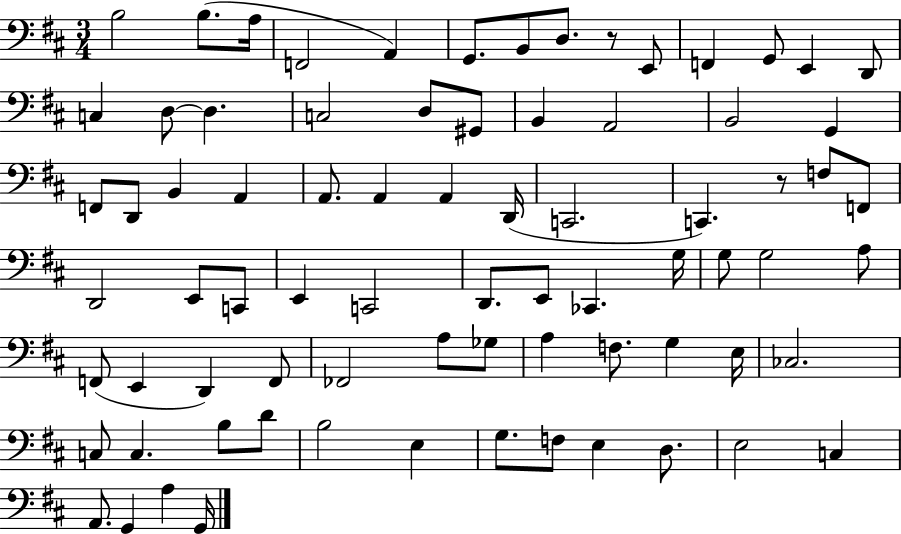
X:1
T:
M:3/4
L:1/8
K:D clef=bass
B,4 (B,3/2 A,/2 | =F,,4 A,,2) | G,,3/2 B,, D,3/2 z E,, | =F,,2 G,, E,,2 D,, |
=C,2 D,- D,3 | =C,4 D, ^G,, | B,,2 A,,4 | B,,4 G,,2 |
=F,, D,, B,,2 A,,2 | A,,3/2 A,,2 A,,2 (D,,/2 | =C,,6 | =C,,3) z =F, =F,, |
D,,4 E,, =C,, | E,,2 =C,,4 | D,,3/2 E,, _C,,3 G,/2 | G, G,4 A, |
(=F,, E,,2 D,,2) =F,, | _F,,4 A, _G, | A,2 =F,3/2 G,2 E,/2 | _C,6 |
=C, =C,3 B, D | B,4 E,2 | G,3/2 =F, E,2 D,3/2 | E,4 =C,2 |
A,,3/2 G,,2 A,2 G,,/2 |]